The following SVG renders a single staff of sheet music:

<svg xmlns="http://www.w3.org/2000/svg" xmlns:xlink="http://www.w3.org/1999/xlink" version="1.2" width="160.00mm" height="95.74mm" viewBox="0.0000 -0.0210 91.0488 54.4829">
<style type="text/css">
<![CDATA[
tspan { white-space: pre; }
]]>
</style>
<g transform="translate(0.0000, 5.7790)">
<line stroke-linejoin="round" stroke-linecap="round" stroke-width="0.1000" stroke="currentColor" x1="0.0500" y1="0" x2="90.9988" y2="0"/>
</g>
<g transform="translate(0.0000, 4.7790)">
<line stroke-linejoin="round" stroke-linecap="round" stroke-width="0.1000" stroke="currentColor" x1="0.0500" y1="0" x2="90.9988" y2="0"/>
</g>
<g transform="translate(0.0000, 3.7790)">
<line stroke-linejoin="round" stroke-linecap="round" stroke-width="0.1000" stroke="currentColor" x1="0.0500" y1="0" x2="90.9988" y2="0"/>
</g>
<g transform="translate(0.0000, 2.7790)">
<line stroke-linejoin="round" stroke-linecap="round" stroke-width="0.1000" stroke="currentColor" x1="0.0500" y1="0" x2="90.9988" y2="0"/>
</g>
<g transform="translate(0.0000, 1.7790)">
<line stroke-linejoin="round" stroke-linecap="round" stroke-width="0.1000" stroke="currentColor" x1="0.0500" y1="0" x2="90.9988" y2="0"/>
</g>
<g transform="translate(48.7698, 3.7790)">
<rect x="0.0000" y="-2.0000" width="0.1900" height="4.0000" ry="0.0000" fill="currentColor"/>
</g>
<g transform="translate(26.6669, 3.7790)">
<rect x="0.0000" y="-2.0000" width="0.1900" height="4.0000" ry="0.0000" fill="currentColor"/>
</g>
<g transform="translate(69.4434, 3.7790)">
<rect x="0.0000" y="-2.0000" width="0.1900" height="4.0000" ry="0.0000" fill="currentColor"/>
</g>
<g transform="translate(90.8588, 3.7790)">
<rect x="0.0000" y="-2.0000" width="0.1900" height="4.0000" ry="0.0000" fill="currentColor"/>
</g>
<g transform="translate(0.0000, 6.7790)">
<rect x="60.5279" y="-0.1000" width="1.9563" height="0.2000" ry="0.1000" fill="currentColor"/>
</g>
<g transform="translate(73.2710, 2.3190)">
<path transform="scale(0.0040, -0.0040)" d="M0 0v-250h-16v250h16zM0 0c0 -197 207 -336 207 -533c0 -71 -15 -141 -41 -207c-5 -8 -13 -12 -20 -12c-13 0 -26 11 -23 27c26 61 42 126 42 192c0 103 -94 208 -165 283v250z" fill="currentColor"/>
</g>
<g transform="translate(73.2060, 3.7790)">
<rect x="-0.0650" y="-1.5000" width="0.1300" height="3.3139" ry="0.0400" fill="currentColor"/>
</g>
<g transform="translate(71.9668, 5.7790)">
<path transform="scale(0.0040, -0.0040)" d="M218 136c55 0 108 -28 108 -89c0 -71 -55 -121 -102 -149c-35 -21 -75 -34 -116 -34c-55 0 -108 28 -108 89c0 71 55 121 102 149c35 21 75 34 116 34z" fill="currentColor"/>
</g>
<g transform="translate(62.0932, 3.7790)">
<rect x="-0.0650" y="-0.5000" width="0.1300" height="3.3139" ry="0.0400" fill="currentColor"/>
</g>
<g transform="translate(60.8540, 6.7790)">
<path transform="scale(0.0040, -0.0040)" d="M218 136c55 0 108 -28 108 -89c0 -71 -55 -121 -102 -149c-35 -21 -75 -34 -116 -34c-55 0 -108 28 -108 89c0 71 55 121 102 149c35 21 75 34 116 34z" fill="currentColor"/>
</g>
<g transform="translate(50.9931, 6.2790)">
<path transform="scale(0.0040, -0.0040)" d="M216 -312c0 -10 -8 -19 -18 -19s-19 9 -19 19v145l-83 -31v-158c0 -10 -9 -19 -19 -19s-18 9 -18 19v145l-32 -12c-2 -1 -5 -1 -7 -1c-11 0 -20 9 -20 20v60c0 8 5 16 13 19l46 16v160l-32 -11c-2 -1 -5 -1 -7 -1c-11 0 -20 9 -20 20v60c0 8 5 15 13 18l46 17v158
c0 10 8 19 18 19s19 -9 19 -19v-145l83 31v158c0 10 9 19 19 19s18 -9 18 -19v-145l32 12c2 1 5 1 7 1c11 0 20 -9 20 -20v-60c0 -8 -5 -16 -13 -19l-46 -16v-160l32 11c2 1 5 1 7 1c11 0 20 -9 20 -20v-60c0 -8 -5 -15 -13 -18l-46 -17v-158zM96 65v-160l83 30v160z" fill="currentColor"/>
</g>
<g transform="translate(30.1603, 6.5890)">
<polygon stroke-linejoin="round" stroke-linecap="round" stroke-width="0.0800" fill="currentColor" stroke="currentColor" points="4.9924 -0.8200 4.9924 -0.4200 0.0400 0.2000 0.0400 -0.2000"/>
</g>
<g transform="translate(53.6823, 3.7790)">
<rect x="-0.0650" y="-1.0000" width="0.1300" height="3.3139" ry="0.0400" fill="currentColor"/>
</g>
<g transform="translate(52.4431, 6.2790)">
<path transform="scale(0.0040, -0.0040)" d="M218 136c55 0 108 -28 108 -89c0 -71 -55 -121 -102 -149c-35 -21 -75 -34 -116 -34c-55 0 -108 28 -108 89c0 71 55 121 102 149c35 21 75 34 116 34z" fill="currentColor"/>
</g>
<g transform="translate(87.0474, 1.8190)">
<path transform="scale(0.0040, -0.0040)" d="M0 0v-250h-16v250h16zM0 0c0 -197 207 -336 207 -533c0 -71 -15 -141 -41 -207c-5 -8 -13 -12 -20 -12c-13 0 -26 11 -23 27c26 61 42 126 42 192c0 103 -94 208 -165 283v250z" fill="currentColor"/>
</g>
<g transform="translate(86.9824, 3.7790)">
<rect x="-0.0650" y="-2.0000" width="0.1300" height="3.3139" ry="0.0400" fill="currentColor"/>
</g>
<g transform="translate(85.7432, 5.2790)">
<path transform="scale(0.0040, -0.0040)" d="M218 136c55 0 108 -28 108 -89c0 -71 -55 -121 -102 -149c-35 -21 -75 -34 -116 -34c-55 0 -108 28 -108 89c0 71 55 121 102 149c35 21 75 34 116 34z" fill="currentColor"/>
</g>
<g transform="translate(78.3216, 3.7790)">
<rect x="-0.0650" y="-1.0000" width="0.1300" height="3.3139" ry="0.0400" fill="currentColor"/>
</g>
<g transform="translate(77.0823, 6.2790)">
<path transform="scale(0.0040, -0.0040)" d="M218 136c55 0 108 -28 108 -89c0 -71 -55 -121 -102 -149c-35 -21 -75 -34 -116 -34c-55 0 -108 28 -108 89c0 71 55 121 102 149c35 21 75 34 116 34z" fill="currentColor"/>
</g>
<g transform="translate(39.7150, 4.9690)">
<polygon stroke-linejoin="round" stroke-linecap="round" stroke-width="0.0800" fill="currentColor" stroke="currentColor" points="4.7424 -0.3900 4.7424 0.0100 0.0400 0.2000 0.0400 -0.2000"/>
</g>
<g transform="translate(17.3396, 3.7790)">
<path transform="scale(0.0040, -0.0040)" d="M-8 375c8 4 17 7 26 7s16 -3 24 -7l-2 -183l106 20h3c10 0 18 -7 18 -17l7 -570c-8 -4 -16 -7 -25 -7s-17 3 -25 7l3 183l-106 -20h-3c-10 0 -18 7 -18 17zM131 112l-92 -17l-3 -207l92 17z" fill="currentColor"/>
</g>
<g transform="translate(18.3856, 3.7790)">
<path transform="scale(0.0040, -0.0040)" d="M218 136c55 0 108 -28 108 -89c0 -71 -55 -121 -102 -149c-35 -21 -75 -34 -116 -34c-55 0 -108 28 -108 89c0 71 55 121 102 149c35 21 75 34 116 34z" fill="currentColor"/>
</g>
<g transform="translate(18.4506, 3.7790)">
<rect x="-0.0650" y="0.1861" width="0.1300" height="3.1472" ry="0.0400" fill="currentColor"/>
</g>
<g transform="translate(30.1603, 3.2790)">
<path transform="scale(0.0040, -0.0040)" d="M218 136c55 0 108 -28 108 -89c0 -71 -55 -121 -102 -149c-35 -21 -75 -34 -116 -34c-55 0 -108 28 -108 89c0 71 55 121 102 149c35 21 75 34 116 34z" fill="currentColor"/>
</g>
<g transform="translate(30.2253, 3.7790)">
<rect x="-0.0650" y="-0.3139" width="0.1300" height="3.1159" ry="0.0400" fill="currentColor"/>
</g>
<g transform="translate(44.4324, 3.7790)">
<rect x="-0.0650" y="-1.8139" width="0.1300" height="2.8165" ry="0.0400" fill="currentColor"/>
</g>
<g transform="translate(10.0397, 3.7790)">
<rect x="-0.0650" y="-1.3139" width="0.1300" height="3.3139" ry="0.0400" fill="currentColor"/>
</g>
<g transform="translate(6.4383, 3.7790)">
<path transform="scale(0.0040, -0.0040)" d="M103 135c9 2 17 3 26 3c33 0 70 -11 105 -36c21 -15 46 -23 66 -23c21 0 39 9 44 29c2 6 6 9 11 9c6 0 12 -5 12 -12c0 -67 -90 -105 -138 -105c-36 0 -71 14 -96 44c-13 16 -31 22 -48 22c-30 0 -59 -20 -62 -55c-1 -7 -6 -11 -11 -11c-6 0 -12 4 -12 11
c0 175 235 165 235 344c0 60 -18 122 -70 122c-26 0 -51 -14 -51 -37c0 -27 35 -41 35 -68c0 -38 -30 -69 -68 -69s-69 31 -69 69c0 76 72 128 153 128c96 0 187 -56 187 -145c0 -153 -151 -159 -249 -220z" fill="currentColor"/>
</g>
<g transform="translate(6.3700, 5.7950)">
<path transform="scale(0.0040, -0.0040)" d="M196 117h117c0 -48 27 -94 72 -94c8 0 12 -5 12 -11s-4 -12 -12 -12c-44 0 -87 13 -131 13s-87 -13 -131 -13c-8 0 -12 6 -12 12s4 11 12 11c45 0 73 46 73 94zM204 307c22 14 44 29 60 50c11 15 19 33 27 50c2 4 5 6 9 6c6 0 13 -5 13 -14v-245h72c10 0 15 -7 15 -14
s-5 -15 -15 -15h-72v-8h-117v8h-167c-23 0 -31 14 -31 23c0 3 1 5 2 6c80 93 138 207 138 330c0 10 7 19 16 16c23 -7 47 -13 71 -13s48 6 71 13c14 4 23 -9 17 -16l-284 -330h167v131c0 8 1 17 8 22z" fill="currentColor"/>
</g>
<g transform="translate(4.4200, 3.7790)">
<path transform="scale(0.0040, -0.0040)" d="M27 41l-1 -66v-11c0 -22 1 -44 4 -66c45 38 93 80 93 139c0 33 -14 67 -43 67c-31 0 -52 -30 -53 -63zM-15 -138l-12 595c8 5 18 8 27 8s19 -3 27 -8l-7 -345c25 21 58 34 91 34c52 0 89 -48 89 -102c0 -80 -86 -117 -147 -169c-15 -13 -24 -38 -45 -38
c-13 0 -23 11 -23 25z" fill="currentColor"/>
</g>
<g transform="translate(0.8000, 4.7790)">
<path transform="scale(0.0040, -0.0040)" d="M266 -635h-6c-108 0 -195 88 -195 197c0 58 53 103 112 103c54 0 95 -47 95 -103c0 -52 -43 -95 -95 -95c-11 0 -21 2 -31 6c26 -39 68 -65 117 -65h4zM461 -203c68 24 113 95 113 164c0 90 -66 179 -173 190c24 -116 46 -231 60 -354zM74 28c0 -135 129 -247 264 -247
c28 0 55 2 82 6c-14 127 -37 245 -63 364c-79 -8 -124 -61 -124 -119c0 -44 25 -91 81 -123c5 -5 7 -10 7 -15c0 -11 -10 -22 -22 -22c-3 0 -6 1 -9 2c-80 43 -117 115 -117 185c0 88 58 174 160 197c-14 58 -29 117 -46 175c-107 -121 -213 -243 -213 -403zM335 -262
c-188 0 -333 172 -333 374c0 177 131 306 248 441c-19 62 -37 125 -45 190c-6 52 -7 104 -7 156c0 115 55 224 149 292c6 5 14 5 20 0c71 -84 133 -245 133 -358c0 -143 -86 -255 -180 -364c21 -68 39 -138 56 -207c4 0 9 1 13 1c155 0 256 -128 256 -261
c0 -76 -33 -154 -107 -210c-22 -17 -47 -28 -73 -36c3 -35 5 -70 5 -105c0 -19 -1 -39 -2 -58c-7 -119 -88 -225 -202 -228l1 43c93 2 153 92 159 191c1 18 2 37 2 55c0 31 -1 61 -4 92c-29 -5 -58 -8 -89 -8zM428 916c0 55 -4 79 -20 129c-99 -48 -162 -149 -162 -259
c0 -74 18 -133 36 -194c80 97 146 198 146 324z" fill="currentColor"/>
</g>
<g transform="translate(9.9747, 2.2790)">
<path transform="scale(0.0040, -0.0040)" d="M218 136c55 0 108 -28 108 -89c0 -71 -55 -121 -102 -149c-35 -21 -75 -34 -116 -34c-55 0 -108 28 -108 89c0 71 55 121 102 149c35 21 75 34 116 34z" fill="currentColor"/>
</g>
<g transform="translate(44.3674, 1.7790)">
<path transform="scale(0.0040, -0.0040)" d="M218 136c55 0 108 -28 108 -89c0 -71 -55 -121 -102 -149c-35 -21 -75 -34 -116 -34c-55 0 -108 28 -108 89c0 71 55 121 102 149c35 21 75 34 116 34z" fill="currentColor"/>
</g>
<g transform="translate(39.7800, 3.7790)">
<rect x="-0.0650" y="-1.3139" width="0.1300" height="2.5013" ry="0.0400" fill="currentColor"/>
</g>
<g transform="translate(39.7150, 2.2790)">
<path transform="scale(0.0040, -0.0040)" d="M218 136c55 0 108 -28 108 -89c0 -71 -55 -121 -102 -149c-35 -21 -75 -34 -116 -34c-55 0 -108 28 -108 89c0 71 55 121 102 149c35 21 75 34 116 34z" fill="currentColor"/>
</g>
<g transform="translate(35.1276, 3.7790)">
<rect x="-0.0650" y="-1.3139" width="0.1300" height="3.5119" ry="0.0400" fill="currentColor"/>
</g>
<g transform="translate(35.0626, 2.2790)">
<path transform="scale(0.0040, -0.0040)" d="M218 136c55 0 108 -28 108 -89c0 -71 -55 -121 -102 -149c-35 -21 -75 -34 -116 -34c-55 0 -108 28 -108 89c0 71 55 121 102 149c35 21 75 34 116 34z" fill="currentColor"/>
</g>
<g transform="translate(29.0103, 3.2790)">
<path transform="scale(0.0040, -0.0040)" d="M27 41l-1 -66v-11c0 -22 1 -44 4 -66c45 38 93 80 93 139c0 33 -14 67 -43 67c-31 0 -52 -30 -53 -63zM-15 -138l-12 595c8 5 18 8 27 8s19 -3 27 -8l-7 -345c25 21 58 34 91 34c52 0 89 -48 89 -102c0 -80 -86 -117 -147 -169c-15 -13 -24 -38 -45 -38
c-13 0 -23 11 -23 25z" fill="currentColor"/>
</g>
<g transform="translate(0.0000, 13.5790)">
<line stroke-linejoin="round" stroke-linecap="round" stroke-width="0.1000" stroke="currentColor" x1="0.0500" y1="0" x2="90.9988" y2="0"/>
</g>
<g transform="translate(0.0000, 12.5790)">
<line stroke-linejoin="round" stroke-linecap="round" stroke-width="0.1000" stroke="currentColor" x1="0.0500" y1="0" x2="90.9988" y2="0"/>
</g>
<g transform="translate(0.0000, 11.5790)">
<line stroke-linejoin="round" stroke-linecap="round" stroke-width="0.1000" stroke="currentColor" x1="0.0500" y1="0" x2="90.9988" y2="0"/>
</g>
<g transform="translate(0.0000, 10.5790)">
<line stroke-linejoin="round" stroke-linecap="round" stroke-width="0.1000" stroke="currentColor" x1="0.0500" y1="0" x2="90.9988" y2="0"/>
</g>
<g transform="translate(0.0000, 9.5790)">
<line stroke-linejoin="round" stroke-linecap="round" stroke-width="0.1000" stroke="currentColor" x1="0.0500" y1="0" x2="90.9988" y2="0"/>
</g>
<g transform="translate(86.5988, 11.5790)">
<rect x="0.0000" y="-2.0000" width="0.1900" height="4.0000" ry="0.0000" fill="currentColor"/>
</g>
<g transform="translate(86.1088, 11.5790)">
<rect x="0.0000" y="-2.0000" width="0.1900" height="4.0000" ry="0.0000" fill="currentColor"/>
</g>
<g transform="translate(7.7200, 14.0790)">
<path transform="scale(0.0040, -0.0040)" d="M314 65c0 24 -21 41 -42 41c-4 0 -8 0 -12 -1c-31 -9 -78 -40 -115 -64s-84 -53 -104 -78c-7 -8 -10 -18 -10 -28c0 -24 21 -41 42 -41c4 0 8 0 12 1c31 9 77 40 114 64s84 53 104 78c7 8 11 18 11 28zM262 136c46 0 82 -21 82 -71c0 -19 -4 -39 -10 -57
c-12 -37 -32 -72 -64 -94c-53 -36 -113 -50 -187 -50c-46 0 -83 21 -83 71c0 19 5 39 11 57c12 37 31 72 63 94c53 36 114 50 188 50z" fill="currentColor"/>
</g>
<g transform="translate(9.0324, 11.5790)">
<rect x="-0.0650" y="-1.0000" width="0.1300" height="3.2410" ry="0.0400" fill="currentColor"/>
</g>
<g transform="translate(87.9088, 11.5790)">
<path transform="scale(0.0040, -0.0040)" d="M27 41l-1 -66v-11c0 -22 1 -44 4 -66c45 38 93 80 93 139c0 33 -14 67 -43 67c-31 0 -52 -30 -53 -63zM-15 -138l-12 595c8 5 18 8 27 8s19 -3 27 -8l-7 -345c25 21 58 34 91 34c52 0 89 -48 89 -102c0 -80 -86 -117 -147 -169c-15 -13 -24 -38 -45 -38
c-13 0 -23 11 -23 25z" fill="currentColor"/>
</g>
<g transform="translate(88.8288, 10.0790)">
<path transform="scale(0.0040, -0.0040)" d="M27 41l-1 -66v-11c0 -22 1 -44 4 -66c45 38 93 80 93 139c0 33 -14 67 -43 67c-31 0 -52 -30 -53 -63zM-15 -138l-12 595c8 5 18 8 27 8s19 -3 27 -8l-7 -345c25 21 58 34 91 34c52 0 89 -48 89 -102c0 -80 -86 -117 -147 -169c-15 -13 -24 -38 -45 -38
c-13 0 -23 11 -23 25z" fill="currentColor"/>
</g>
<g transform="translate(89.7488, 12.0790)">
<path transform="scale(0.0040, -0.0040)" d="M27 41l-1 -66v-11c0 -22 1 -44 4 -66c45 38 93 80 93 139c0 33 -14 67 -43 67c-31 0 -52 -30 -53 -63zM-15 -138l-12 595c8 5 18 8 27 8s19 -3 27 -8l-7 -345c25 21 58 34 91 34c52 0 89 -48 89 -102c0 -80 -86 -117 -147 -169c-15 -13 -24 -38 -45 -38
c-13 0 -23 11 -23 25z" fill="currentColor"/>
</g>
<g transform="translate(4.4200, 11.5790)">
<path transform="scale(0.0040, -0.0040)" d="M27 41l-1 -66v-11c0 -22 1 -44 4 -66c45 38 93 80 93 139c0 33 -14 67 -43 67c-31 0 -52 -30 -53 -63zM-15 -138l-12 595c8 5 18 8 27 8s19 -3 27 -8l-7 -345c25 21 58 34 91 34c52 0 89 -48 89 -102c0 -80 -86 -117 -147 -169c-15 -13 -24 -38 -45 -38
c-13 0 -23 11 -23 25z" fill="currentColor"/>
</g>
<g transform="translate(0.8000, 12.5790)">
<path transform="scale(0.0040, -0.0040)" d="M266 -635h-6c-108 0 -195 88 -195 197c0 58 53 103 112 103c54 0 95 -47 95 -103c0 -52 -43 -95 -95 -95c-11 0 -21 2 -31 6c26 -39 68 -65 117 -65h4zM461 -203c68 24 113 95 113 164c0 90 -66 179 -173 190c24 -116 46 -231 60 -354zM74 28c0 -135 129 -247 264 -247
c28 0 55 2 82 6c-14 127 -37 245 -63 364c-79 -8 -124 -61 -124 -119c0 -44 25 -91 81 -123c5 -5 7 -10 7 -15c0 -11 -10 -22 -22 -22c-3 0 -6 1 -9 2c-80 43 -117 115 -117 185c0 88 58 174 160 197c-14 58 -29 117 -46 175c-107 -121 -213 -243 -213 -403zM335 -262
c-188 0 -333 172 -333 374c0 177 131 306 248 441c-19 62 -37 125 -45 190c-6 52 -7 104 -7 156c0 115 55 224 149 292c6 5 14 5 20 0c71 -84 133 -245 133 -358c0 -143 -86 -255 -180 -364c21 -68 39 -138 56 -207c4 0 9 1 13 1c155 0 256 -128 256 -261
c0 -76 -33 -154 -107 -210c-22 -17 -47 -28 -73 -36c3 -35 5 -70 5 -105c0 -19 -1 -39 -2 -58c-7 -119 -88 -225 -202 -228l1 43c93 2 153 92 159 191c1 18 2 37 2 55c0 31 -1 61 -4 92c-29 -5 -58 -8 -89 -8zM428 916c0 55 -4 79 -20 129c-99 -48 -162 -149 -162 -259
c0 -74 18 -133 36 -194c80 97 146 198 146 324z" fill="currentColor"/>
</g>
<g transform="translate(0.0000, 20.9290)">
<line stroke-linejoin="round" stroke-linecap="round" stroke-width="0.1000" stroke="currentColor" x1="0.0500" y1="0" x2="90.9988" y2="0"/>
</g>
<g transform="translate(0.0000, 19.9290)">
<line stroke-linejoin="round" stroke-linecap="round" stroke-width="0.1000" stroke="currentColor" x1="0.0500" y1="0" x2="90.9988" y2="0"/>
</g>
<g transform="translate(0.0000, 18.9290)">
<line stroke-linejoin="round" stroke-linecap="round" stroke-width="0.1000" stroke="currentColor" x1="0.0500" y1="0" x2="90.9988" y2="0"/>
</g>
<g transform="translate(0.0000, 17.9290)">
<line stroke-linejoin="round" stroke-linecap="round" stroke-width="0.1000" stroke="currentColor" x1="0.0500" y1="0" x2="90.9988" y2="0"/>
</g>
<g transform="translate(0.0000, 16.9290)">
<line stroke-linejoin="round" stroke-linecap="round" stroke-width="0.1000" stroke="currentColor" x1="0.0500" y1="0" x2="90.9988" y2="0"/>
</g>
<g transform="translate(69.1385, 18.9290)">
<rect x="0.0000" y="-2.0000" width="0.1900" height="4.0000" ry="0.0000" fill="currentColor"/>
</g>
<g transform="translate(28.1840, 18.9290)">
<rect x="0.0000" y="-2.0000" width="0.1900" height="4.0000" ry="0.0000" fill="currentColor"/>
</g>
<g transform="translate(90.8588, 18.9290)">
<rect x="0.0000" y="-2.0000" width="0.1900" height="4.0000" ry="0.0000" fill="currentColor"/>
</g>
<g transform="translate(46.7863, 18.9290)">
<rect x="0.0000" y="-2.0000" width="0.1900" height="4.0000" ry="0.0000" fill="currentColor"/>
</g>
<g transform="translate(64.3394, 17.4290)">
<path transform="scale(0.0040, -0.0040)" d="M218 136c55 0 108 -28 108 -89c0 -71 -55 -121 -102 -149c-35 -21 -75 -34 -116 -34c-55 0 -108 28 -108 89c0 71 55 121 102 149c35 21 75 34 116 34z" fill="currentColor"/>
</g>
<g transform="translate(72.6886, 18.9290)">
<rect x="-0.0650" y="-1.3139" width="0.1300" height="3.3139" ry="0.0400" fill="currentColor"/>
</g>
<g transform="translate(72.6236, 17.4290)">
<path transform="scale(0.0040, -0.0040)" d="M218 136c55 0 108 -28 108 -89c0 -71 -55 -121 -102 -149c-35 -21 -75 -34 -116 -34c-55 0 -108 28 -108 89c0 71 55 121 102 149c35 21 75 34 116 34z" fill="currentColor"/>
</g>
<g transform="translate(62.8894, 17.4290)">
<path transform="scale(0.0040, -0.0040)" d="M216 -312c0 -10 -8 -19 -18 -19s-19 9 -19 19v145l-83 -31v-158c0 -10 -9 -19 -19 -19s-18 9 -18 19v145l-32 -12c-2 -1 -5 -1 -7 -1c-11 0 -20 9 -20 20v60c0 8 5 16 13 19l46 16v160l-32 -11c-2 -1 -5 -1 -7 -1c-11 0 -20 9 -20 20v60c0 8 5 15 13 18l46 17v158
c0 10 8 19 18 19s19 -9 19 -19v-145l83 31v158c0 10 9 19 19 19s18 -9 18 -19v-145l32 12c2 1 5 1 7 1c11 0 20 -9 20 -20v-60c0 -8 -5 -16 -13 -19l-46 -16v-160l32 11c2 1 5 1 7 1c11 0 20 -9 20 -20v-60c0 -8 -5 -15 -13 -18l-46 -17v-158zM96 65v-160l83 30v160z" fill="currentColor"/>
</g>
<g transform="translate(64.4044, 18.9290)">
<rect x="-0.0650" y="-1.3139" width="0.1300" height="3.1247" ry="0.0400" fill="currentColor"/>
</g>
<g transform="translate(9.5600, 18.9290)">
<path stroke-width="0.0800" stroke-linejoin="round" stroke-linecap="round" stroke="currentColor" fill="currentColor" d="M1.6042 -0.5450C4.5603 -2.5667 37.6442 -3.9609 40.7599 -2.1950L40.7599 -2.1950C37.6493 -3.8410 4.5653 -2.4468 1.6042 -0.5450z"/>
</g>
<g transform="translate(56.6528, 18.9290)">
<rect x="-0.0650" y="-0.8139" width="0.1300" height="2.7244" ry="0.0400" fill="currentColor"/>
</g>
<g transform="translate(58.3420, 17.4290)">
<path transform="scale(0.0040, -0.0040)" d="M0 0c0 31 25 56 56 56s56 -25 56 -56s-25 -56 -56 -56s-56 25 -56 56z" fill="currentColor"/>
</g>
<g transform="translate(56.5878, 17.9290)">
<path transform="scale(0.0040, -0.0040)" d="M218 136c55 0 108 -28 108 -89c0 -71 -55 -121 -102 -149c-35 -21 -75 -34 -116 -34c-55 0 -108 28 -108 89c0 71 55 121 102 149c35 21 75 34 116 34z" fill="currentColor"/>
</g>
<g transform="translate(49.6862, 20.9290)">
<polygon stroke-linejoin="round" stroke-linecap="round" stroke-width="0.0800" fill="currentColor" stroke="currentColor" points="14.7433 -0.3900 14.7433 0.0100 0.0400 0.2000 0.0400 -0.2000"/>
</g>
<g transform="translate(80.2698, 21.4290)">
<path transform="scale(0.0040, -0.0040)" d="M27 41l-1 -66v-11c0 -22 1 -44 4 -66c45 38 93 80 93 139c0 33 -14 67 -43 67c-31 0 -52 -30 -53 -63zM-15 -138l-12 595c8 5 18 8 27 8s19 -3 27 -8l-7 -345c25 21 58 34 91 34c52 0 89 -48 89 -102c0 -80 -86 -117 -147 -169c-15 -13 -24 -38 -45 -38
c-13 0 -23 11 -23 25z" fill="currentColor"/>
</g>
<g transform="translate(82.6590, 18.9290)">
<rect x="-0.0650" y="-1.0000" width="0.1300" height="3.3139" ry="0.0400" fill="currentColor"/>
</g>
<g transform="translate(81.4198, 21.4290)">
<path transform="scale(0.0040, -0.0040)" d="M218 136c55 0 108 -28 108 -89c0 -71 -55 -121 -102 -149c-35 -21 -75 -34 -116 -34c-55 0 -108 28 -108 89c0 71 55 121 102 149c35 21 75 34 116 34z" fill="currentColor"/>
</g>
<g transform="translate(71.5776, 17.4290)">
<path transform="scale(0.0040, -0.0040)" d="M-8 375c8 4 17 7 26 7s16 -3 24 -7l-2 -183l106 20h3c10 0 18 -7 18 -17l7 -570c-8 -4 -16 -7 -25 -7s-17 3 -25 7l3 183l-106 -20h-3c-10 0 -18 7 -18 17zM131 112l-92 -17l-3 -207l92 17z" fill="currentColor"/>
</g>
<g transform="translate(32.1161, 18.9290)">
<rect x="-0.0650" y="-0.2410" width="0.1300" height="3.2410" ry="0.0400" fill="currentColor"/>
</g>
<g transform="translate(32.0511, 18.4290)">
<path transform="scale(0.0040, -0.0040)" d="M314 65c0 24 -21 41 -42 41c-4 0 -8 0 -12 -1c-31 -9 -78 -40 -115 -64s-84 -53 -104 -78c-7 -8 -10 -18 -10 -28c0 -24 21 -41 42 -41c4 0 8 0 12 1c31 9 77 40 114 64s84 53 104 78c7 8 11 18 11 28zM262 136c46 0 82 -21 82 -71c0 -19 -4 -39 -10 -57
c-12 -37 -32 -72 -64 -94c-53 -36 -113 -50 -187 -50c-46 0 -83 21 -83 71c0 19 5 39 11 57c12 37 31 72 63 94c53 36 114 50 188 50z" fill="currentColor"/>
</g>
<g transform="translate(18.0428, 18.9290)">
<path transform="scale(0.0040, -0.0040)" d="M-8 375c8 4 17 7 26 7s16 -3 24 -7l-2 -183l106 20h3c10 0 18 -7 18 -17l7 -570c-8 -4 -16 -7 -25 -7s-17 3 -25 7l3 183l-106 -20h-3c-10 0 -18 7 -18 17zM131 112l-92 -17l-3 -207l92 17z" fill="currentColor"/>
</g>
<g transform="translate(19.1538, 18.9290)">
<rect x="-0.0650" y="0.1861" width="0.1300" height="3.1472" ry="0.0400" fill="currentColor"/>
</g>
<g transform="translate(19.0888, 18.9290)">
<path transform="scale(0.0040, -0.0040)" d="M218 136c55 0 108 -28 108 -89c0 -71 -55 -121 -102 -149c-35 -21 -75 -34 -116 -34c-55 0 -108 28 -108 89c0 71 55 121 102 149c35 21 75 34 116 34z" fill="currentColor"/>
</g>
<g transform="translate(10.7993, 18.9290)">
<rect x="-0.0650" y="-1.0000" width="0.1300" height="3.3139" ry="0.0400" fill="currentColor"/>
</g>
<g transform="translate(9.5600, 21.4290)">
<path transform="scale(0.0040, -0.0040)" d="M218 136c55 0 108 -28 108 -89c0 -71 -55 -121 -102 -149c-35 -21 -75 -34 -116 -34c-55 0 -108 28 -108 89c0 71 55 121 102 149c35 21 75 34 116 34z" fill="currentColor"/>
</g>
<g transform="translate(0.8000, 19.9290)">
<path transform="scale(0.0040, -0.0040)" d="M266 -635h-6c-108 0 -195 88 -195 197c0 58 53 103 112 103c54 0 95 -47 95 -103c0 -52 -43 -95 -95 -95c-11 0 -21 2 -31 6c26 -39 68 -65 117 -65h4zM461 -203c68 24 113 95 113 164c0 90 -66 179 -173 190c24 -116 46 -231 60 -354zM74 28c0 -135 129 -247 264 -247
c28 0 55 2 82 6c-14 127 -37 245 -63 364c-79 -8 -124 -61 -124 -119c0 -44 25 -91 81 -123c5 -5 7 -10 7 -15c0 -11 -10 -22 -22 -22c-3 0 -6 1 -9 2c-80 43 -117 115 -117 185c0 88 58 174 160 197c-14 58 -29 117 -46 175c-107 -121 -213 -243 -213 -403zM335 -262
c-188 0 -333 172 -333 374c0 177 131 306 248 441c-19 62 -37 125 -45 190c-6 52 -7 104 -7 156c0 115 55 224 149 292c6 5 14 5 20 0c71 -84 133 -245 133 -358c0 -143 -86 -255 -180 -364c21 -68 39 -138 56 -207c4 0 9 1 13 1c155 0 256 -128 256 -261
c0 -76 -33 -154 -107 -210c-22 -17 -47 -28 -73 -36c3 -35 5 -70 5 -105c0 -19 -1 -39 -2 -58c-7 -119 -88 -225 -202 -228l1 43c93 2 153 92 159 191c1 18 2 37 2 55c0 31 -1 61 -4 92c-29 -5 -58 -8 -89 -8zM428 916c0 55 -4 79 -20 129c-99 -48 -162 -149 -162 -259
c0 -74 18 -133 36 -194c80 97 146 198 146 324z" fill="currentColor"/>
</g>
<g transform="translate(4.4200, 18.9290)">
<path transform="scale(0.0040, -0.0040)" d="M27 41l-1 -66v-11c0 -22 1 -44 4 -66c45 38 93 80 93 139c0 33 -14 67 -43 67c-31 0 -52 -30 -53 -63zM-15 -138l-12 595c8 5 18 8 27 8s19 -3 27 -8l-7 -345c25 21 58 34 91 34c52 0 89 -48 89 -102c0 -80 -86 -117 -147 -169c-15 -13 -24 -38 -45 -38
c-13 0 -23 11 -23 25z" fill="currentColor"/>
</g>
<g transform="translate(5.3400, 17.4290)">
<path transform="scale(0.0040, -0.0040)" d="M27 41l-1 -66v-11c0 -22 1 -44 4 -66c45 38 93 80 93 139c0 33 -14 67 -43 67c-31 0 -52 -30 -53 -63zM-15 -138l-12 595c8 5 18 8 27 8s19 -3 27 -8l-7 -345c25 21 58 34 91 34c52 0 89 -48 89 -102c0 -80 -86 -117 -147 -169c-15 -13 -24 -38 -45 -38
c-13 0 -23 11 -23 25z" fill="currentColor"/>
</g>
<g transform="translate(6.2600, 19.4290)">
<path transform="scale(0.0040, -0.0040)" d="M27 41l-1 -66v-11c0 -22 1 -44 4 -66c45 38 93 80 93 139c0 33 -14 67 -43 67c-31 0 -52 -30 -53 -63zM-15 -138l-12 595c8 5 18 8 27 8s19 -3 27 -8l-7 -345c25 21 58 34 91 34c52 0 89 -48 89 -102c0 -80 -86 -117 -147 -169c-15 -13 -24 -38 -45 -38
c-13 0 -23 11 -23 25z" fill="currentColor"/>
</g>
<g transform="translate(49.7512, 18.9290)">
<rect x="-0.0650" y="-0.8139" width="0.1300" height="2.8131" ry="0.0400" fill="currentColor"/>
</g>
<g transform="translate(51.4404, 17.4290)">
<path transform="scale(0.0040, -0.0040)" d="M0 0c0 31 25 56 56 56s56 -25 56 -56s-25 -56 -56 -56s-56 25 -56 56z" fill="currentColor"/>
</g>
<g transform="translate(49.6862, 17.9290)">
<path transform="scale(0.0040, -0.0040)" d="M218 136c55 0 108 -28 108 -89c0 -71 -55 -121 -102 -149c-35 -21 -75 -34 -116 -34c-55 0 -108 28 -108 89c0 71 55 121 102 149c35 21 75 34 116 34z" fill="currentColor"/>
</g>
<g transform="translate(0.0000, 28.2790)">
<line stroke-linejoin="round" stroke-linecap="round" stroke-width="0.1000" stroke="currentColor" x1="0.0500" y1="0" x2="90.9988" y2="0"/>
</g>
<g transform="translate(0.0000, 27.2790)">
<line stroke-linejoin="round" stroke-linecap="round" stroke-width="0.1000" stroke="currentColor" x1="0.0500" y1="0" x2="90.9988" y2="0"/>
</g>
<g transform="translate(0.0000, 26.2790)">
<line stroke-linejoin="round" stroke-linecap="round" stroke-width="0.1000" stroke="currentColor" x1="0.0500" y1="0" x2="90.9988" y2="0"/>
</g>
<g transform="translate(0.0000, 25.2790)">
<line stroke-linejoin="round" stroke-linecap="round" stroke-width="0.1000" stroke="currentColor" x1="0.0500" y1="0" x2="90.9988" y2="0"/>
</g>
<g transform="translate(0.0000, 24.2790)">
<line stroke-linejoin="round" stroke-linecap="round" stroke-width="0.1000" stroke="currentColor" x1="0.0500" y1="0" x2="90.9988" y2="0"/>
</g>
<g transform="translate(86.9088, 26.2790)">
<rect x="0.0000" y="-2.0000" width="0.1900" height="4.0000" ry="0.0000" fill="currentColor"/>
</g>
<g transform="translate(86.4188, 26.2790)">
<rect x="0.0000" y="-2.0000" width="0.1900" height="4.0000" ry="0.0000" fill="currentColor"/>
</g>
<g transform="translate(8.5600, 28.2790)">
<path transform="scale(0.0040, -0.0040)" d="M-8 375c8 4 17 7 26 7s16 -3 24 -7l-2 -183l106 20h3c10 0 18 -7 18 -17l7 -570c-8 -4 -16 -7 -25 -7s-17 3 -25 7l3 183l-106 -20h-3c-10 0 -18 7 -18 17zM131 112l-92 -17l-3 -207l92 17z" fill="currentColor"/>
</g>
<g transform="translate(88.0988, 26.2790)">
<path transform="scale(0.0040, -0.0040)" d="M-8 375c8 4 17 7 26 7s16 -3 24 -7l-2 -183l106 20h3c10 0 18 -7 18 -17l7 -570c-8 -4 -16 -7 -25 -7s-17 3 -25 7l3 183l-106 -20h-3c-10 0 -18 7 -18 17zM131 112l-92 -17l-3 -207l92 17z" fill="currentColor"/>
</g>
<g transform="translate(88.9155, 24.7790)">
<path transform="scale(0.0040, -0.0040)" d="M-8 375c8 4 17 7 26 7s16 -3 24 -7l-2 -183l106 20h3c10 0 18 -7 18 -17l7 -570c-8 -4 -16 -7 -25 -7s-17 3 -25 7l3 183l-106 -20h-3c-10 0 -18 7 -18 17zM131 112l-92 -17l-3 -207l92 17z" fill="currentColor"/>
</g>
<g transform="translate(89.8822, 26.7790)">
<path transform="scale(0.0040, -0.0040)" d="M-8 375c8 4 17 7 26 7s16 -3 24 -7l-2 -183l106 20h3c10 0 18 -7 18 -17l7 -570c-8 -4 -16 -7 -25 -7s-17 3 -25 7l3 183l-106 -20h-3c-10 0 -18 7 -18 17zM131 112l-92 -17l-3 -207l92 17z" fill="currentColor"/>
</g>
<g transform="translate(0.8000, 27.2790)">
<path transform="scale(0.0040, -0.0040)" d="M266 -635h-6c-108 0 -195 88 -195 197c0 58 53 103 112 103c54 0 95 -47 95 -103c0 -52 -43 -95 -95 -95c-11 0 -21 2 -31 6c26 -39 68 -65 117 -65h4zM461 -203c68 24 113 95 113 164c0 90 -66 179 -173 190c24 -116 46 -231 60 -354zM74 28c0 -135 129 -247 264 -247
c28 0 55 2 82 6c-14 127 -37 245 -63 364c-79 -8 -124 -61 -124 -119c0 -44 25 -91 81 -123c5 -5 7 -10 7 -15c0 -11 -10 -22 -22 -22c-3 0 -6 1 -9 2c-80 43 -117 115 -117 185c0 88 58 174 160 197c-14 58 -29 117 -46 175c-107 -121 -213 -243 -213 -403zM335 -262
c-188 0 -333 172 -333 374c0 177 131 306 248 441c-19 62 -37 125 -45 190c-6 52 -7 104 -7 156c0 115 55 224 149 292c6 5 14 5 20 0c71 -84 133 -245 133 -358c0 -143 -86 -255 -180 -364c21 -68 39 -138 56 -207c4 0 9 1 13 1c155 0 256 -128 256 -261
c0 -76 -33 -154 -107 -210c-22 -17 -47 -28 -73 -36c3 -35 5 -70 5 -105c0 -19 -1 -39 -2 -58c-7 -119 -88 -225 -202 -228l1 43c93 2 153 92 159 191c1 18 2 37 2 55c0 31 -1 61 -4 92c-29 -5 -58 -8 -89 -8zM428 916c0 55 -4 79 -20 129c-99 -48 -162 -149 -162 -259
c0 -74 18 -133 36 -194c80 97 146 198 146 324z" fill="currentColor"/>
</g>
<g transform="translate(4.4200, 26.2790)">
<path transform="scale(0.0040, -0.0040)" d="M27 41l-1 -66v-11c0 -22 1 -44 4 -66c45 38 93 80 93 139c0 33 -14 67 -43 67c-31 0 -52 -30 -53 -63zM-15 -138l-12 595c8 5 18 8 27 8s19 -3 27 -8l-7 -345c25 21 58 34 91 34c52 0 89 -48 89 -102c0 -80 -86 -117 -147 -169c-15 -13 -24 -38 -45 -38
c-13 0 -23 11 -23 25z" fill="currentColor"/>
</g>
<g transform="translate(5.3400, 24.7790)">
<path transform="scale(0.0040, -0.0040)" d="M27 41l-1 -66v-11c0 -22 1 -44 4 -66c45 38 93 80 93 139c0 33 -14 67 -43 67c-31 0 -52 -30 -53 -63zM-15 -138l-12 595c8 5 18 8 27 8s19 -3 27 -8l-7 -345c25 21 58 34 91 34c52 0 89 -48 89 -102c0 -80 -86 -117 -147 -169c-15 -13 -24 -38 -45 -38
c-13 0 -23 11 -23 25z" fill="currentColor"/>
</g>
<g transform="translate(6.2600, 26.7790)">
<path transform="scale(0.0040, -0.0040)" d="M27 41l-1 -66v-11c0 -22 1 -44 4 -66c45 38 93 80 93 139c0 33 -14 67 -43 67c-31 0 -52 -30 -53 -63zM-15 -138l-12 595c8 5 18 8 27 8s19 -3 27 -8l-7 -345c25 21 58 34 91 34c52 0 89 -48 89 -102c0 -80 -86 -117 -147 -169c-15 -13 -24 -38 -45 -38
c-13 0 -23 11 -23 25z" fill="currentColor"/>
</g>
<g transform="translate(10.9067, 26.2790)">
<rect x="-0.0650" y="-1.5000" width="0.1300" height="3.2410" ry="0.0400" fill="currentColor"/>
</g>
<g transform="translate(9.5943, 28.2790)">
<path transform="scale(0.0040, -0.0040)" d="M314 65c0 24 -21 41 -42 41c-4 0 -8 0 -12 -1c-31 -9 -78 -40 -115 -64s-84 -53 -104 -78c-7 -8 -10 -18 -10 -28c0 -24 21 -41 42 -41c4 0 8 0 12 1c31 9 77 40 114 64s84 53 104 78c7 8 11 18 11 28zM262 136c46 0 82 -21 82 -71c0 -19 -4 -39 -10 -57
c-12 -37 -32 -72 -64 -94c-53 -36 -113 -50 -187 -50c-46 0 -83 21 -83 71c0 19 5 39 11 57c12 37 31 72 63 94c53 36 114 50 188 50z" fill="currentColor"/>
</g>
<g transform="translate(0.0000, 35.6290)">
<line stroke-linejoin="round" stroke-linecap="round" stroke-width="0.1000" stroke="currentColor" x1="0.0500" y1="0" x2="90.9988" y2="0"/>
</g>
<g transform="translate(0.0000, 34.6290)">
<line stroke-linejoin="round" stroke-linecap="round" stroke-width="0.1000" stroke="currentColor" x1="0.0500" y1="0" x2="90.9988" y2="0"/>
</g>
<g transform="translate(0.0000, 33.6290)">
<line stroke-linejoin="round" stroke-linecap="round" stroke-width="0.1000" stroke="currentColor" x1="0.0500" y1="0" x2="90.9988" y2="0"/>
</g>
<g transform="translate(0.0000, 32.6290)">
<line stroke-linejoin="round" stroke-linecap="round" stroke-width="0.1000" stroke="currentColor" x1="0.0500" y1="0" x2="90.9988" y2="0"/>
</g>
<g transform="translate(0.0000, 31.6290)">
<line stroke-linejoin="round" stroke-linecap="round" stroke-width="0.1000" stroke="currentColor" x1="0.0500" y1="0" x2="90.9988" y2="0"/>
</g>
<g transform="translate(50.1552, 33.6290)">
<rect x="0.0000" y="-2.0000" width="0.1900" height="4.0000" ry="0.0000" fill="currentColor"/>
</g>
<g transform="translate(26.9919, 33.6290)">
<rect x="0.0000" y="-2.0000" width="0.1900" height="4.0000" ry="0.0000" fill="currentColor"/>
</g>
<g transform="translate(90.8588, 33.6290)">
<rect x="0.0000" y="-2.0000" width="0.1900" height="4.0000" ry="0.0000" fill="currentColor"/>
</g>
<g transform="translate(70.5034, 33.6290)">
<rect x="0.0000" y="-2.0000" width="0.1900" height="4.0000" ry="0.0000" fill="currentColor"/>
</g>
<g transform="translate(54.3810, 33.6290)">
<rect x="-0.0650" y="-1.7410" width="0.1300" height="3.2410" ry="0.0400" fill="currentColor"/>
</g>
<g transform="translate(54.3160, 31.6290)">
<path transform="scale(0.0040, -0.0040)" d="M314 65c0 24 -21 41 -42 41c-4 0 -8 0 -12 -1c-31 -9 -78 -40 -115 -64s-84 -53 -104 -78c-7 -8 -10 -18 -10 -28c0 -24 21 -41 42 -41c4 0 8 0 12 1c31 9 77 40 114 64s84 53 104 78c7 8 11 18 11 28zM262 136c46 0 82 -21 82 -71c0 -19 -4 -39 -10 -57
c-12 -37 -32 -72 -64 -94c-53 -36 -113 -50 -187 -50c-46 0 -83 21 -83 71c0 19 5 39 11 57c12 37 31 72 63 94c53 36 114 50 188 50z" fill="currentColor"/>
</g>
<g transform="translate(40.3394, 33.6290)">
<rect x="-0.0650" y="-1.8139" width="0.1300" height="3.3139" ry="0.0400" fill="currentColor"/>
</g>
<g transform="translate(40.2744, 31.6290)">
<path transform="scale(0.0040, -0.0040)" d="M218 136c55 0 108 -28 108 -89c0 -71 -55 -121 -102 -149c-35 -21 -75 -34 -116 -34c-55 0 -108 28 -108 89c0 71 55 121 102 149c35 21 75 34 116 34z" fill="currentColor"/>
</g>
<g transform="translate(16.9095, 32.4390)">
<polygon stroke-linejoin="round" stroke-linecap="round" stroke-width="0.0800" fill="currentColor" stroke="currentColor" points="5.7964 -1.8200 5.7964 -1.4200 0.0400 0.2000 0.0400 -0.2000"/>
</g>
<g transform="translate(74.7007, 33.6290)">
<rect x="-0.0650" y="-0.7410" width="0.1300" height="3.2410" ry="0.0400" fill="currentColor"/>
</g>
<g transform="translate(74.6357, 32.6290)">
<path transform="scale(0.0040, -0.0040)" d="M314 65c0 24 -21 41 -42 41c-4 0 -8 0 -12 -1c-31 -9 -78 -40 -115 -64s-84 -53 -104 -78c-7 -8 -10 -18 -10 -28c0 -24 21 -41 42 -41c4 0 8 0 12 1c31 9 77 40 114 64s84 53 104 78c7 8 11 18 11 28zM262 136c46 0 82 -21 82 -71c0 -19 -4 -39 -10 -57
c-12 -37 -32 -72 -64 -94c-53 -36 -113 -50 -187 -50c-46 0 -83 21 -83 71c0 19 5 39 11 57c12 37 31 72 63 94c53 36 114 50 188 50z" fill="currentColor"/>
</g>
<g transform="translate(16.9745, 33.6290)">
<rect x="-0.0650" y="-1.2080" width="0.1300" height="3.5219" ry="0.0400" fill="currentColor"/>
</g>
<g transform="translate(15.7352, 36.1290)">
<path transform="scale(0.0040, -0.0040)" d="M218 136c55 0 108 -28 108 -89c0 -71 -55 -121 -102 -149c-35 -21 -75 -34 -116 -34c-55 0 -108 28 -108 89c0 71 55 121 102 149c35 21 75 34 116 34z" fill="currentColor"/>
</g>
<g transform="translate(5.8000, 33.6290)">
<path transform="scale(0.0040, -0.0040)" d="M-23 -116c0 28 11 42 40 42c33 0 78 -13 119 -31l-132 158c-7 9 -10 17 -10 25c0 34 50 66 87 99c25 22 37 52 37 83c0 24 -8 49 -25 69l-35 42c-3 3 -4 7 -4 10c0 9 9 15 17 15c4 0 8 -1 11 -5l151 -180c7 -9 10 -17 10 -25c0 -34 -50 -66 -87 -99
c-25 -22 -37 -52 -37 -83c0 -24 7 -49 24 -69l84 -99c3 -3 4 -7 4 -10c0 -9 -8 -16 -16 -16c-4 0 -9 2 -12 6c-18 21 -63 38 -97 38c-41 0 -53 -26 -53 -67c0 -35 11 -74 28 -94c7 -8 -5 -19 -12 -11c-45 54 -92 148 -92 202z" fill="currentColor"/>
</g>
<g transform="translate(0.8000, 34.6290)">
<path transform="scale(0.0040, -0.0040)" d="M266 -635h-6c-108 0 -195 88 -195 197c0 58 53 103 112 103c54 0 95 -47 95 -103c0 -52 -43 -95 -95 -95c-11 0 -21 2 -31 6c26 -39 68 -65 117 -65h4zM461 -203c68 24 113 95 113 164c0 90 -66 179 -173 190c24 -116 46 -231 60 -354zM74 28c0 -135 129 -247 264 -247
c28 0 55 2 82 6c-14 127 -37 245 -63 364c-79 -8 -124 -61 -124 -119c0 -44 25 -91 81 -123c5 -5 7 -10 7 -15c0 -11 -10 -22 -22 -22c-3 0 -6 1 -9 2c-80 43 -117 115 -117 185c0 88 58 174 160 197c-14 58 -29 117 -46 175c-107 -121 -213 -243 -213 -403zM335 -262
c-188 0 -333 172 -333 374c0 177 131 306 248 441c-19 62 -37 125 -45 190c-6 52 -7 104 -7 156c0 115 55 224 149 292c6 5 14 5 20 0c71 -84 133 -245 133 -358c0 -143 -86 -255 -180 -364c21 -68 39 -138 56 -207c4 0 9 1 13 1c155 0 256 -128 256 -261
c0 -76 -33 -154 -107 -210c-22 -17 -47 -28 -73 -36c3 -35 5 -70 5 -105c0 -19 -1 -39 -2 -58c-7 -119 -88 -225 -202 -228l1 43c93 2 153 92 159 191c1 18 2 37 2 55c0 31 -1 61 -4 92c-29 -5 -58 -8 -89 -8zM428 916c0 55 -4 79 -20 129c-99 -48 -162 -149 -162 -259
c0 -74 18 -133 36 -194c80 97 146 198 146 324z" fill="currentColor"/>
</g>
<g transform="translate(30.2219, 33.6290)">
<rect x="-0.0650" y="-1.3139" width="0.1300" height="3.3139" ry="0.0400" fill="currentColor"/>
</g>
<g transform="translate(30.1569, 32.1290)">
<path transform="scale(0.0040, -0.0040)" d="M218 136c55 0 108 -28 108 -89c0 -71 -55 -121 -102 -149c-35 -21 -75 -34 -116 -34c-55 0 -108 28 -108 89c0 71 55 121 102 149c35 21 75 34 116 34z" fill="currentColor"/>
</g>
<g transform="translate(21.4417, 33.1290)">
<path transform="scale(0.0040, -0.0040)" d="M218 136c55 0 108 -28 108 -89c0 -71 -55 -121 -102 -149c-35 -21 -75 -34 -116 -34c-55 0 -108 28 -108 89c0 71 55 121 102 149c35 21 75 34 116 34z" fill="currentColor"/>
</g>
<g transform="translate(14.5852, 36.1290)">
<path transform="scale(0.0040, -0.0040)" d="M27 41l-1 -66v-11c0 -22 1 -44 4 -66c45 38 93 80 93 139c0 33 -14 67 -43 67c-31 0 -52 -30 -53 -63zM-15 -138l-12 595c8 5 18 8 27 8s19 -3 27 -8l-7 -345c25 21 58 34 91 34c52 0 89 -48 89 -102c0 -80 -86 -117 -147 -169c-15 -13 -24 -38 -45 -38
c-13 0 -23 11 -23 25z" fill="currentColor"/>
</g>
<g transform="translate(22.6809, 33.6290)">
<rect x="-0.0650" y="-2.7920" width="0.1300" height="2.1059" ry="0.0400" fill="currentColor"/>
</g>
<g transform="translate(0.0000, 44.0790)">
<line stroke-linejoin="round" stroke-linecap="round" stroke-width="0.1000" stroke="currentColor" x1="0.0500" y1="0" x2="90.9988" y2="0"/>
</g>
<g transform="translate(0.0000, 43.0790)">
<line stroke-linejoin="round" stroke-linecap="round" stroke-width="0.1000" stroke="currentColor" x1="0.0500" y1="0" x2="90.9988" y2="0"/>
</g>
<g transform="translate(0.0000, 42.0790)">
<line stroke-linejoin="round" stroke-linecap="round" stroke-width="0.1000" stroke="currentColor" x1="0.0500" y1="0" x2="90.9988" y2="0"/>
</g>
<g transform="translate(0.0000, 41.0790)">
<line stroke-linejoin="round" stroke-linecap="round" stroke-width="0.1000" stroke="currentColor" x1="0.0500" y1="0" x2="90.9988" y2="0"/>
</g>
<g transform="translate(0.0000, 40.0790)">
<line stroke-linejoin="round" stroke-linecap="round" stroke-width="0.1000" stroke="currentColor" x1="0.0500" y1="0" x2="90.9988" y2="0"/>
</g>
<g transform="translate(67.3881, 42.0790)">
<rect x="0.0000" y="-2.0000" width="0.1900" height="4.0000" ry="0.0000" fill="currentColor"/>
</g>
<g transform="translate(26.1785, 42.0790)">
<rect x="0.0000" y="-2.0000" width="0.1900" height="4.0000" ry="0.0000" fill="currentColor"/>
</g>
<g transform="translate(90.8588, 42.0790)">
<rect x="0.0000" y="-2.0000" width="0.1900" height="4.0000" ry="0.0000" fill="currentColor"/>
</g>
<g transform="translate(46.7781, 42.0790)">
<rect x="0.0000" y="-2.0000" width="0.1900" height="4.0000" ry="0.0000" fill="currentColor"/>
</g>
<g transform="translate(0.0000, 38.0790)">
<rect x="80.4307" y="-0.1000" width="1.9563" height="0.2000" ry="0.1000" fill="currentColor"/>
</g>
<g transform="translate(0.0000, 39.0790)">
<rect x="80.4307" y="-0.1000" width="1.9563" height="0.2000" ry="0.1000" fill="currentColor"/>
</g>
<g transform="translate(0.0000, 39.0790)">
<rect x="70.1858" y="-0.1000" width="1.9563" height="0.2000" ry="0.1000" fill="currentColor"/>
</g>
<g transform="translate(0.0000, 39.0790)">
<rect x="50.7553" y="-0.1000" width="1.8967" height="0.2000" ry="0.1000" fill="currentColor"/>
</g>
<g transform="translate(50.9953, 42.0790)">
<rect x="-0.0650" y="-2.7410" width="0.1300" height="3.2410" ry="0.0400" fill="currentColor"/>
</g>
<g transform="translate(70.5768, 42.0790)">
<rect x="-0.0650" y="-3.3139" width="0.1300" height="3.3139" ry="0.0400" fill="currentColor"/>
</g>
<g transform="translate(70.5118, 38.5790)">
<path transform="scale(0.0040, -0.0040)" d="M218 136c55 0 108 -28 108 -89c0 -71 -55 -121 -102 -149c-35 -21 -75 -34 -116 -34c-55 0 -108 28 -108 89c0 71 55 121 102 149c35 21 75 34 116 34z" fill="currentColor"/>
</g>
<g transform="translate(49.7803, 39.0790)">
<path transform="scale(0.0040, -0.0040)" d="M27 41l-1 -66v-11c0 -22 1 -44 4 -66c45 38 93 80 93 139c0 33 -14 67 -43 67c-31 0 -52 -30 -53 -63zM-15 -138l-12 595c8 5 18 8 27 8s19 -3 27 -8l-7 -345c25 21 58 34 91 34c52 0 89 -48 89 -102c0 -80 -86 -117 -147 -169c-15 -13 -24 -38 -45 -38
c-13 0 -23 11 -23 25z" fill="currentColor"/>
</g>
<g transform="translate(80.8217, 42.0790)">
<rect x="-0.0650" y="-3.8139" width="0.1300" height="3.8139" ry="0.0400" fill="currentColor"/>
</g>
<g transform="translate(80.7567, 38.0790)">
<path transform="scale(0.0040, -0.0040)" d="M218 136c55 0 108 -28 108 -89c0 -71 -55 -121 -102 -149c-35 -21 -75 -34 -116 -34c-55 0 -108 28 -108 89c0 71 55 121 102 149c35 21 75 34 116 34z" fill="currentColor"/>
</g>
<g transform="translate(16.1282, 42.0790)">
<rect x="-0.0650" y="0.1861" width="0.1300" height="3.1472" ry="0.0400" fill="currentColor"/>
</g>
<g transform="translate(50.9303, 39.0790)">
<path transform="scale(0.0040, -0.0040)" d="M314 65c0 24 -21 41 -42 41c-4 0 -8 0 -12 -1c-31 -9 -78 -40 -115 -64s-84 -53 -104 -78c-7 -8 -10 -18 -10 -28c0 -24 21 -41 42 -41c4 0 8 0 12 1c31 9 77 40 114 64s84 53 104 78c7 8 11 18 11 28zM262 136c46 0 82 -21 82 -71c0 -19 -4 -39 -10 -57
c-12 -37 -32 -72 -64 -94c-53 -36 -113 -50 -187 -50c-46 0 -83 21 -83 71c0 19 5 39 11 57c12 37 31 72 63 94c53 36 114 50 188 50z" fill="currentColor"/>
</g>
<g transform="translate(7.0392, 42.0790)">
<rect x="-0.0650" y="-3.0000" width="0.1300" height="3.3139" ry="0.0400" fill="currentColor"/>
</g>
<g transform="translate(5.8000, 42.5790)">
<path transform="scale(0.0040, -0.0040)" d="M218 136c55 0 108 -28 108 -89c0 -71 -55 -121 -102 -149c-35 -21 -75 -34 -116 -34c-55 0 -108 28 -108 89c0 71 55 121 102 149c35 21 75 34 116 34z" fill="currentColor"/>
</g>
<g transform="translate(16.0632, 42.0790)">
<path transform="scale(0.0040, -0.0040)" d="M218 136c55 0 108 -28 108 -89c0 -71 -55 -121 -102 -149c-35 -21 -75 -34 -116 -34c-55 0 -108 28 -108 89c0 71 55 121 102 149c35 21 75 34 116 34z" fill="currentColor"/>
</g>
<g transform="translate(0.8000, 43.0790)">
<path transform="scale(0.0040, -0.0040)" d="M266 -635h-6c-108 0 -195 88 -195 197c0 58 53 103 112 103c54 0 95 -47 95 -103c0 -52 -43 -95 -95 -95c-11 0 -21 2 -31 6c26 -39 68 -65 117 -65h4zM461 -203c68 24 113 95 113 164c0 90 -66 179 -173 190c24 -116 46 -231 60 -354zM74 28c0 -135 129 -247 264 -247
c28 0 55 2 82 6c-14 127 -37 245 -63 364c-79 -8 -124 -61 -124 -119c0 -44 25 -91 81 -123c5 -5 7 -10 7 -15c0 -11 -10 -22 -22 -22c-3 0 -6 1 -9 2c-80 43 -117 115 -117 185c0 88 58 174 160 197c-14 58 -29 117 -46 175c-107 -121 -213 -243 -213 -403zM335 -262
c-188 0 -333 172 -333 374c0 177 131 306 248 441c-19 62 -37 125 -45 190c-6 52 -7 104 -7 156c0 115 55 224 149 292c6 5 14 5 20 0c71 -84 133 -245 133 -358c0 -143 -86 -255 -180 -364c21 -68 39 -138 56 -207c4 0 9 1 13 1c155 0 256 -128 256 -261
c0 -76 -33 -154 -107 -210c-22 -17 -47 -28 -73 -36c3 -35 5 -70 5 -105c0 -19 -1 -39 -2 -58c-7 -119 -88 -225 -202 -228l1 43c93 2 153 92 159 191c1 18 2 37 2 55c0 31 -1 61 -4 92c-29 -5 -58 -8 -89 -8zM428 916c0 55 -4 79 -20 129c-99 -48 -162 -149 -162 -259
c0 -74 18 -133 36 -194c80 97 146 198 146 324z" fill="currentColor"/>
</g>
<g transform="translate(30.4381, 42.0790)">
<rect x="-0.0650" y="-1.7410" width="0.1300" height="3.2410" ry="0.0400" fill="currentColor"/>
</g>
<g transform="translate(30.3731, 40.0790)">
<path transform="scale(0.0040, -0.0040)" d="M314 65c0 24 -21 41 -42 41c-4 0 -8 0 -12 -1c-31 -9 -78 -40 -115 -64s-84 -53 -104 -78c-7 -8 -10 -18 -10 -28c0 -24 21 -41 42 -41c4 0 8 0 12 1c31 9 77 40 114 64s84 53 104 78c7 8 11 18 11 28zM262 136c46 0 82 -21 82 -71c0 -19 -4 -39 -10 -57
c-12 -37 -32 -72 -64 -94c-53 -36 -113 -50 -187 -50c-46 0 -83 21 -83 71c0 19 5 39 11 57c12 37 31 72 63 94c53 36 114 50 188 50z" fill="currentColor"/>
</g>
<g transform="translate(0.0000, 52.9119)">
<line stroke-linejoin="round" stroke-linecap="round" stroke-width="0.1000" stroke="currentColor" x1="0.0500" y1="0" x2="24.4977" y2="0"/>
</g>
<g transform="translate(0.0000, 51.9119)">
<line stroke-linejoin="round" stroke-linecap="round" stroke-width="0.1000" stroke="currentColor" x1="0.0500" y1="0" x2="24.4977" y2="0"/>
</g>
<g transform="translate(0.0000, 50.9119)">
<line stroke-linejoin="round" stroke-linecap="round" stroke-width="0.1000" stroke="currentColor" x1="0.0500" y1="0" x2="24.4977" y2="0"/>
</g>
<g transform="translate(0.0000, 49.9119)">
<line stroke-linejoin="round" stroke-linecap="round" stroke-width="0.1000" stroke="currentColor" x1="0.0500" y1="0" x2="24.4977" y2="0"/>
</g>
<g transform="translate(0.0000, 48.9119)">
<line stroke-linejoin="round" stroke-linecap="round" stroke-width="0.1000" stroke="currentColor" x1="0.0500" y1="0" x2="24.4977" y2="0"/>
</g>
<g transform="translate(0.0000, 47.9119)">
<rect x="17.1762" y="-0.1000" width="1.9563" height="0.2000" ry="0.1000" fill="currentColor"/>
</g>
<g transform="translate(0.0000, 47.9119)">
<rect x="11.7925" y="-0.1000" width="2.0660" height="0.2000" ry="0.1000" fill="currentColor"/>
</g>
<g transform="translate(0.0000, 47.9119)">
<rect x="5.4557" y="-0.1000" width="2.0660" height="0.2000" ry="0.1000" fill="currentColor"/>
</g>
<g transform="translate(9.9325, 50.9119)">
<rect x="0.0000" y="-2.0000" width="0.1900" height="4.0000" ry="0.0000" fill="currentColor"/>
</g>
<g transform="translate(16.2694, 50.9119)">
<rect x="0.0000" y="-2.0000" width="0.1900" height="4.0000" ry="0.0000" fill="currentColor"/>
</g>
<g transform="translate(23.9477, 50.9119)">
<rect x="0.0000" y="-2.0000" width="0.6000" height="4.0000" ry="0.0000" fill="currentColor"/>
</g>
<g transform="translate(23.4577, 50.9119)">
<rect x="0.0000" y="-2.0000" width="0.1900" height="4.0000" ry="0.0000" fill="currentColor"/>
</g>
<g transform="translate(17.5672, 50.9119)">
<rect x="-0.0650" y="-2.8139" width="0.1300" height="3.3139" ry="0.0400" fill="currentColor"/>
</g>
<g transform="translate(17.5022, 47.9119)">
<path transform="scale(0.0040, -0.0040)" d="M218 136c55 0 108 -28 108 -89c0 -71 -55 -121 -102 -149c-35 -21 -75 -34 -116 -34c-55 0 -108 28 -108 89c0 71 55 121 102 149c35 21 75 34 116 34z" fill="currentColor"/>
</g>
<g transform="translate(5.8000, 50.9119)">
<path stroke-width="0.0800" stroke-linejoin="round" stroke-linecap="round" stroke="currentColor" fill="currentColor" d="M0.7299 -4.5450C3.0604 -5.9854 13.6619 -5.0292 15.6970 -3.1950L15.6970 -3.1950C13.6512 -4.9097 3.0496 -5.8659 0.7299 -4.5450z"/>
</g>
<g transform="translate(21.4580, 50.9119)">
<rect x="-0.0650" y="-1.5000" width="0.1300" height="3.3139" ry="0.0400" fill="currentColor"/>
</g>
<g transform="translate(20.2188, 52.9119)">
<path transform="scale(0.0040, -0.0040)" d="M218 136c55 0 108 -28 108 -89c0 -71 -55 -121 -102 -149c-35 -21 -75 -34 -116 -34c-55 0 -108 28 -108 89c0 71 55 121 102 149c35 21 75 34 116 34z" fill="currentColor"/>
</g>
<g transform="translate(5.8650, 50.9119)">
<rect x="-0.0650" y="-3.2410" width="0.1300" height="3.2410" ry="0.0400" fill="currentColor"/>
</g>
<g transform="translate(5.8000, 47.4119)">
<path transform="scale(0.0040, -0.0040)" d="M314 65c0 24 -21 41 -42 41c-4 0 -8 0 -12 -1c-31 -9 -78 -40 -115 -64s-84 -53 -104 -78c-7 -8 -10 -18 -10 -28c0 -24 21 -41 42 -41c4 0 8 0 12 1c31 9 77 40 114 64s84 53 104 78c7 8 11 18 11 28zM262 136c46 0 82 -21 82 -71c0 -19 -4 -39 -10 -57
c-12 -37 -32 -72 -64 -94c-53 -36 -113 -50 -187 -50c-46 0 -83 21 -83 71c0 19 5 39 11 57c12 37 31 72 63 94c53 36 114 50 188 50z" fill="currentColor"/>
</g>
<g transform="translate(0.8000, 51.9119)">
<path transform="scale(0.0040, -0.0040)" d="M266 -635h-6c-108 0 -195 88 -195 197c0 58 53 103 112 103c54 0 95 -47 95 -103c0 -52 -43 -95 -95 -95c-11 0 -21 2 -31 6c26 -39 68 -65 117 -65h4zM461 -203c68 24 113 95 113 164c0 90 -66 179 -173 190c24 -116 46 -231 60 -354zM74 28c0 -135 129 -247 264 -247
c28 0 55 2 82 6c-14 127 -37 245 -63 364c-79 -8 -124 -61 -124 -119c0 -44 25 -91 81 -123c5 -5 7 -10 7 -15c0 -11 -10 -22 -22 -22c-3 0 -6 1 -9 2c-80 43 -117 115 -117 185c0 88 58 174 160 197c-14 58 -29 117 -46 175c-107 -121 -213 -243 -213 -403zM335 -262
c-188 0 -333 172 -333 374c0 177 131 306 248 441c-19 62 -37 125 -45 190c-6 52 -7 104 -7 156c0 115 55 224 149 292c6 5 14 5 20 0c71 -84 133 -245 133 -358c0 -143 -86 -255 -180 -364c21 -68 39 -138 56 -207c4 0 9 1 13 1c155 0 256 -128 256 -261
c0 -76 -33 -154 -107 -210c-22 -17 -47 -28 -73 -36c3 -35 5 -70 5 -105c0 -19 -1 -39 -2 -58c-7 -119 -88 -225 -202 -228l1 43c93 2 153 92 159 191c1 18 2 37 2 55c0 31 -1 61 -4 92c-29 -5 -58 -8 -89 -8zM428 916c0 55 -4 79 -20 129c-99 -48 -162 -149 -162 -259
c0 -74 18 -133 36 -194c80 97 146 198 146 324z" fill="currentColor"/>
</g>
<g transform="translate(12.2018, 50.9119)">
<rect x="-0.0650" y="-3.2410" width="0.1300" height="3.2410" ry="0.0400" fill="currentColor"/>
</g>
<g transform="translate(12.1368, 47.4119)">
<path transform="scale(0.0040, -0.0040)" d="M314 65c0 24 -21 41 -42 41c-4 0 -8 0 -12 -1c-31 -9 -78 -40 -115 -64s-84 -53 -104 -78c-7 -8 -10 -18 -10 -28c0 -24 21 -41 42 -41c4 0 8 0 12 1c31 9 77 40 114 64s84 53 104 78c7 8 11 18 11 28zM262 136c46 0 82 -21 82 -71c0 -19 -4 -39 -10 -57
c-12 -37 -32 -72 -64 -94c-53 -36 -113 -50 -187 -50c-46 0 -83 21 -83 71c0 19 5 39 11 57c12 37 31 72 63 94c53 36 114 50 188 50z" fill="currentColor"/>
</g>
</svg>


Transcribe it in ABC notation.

X:1
T:
M:2/4
L:1/8
K:F
e2 =B2 | _c e e f | ^D2 C2 | E D2 F |
D4 ||
K:Eb
(D2 =B2 | c4 | d3/2) d3/2 ^e | =e2 _D2 |
=E4 ||
K:C
z2 _D c | e2 f2 | f4 | d4 |
A2 B2 | f4 | _a4 | b2 c'2 |
(b4 | b4 | a2 E2) |]